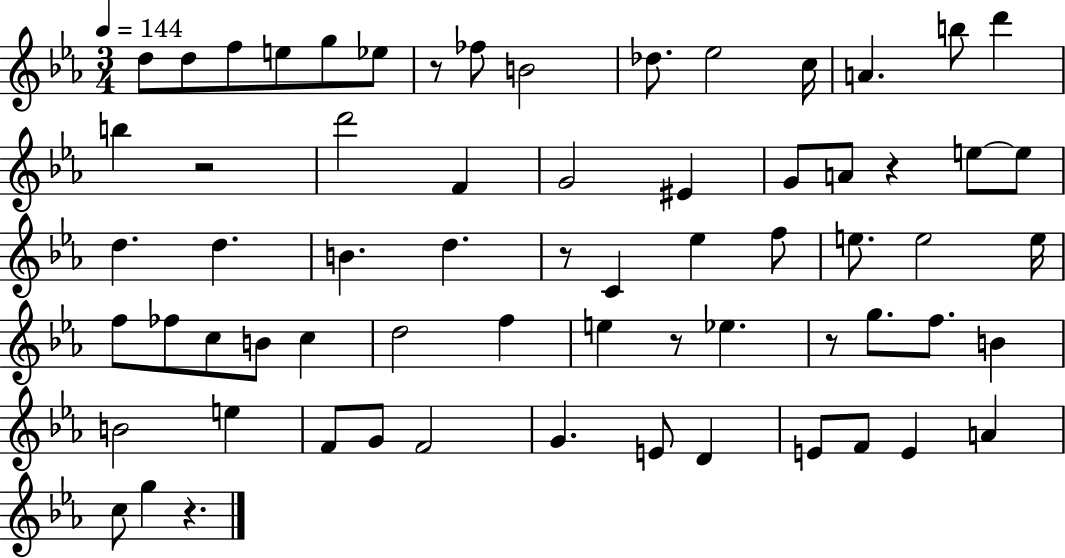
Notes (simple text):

D5/e D5/e F5/e E5/e G5/e Eb5/e R/e Fb5/e B4/h Db5/e. Eb5/h C5/s A4/q. B5/e D6/q B5/q R/h D6/h F4/q G4/h E#4/q G4/e A4/e R/q E5/e E5/e D5/q. D5/q. B4/q. D5/q. R/e C4/q Eb5/q F5/e E5/e. E5/h E5/s F5/e Fb5/e C5/e B4/e C5/q D5/h F5/q E5/q R/e Eb5/q. R/e G5/e. F5/e. B4/q B4/h E5/q F4/e G4/e F4/h G4/q. E4/e D4/q E4/e F4/e E4/q A4/q C5/e G5/q R/q.